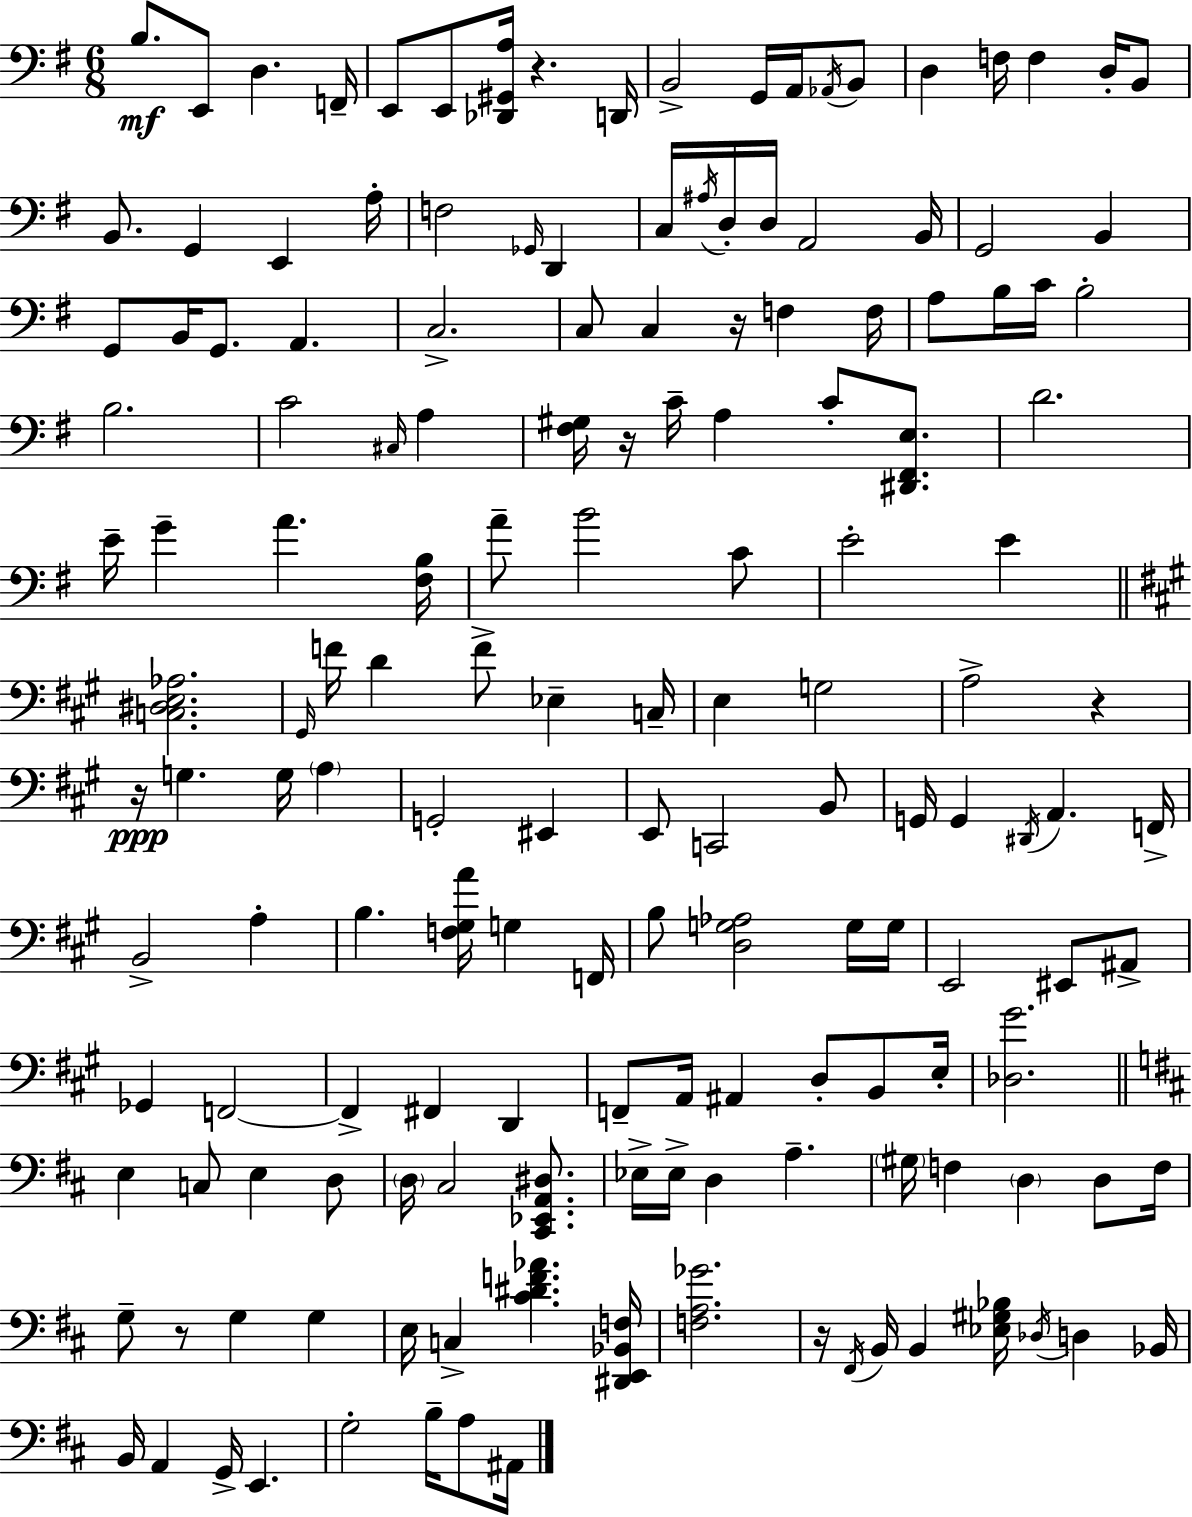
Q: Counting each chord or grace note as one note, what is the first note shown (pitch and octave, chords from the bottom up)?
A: B3